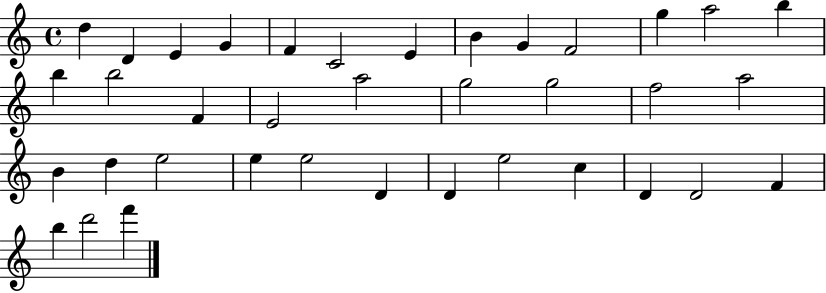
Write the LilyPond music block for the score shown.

{
  \clef treble
  \time 4/4
  \defaultTimeSignature
  \key c \major
  d''4 d'4 e'4 g'4 | f'4 c'2 e'4 | b'4 g'4 f'2 | g''4 a''2 b''4 | \break b''4 b''2 f'4 | e'2 a''2 | g''2 g''2 | f''2 a''2 | \break b'4 d''4 e''2 | e''4 e''2 d'4 | d'4 e''2 c''4 | d'4 d'2 f'4 | \break b''4 d'''2 f'''4 | \bar "|."
}